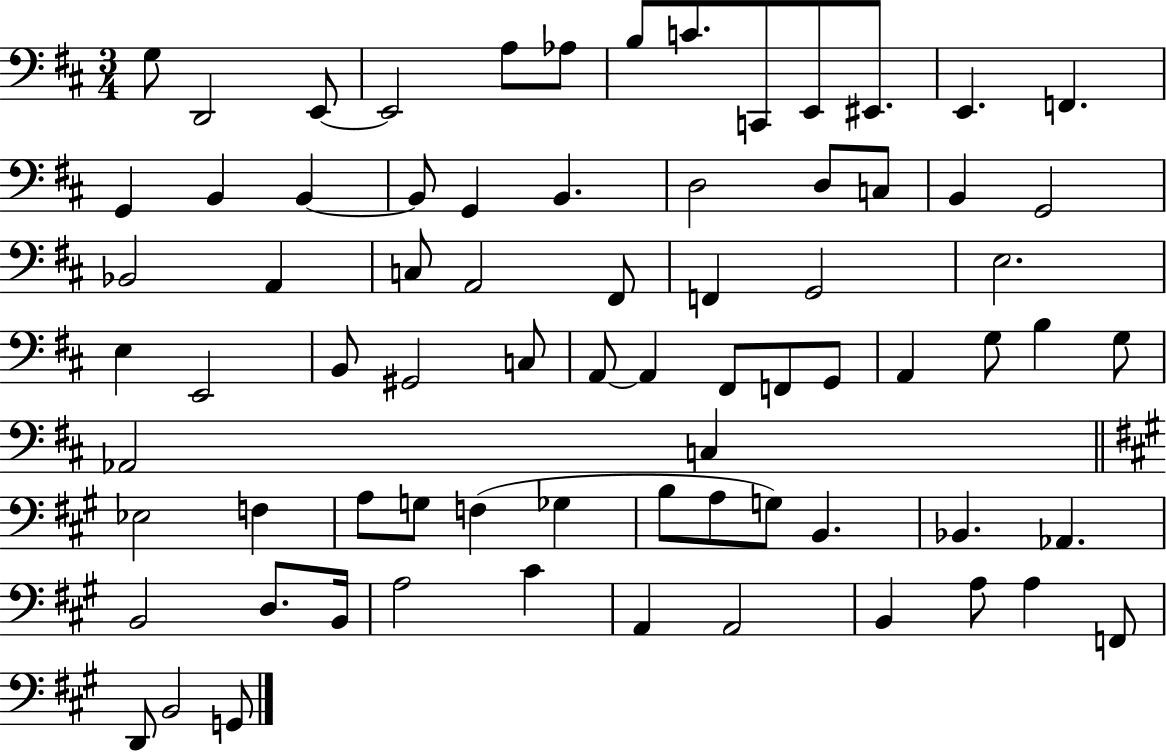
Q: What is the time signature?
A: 3/4